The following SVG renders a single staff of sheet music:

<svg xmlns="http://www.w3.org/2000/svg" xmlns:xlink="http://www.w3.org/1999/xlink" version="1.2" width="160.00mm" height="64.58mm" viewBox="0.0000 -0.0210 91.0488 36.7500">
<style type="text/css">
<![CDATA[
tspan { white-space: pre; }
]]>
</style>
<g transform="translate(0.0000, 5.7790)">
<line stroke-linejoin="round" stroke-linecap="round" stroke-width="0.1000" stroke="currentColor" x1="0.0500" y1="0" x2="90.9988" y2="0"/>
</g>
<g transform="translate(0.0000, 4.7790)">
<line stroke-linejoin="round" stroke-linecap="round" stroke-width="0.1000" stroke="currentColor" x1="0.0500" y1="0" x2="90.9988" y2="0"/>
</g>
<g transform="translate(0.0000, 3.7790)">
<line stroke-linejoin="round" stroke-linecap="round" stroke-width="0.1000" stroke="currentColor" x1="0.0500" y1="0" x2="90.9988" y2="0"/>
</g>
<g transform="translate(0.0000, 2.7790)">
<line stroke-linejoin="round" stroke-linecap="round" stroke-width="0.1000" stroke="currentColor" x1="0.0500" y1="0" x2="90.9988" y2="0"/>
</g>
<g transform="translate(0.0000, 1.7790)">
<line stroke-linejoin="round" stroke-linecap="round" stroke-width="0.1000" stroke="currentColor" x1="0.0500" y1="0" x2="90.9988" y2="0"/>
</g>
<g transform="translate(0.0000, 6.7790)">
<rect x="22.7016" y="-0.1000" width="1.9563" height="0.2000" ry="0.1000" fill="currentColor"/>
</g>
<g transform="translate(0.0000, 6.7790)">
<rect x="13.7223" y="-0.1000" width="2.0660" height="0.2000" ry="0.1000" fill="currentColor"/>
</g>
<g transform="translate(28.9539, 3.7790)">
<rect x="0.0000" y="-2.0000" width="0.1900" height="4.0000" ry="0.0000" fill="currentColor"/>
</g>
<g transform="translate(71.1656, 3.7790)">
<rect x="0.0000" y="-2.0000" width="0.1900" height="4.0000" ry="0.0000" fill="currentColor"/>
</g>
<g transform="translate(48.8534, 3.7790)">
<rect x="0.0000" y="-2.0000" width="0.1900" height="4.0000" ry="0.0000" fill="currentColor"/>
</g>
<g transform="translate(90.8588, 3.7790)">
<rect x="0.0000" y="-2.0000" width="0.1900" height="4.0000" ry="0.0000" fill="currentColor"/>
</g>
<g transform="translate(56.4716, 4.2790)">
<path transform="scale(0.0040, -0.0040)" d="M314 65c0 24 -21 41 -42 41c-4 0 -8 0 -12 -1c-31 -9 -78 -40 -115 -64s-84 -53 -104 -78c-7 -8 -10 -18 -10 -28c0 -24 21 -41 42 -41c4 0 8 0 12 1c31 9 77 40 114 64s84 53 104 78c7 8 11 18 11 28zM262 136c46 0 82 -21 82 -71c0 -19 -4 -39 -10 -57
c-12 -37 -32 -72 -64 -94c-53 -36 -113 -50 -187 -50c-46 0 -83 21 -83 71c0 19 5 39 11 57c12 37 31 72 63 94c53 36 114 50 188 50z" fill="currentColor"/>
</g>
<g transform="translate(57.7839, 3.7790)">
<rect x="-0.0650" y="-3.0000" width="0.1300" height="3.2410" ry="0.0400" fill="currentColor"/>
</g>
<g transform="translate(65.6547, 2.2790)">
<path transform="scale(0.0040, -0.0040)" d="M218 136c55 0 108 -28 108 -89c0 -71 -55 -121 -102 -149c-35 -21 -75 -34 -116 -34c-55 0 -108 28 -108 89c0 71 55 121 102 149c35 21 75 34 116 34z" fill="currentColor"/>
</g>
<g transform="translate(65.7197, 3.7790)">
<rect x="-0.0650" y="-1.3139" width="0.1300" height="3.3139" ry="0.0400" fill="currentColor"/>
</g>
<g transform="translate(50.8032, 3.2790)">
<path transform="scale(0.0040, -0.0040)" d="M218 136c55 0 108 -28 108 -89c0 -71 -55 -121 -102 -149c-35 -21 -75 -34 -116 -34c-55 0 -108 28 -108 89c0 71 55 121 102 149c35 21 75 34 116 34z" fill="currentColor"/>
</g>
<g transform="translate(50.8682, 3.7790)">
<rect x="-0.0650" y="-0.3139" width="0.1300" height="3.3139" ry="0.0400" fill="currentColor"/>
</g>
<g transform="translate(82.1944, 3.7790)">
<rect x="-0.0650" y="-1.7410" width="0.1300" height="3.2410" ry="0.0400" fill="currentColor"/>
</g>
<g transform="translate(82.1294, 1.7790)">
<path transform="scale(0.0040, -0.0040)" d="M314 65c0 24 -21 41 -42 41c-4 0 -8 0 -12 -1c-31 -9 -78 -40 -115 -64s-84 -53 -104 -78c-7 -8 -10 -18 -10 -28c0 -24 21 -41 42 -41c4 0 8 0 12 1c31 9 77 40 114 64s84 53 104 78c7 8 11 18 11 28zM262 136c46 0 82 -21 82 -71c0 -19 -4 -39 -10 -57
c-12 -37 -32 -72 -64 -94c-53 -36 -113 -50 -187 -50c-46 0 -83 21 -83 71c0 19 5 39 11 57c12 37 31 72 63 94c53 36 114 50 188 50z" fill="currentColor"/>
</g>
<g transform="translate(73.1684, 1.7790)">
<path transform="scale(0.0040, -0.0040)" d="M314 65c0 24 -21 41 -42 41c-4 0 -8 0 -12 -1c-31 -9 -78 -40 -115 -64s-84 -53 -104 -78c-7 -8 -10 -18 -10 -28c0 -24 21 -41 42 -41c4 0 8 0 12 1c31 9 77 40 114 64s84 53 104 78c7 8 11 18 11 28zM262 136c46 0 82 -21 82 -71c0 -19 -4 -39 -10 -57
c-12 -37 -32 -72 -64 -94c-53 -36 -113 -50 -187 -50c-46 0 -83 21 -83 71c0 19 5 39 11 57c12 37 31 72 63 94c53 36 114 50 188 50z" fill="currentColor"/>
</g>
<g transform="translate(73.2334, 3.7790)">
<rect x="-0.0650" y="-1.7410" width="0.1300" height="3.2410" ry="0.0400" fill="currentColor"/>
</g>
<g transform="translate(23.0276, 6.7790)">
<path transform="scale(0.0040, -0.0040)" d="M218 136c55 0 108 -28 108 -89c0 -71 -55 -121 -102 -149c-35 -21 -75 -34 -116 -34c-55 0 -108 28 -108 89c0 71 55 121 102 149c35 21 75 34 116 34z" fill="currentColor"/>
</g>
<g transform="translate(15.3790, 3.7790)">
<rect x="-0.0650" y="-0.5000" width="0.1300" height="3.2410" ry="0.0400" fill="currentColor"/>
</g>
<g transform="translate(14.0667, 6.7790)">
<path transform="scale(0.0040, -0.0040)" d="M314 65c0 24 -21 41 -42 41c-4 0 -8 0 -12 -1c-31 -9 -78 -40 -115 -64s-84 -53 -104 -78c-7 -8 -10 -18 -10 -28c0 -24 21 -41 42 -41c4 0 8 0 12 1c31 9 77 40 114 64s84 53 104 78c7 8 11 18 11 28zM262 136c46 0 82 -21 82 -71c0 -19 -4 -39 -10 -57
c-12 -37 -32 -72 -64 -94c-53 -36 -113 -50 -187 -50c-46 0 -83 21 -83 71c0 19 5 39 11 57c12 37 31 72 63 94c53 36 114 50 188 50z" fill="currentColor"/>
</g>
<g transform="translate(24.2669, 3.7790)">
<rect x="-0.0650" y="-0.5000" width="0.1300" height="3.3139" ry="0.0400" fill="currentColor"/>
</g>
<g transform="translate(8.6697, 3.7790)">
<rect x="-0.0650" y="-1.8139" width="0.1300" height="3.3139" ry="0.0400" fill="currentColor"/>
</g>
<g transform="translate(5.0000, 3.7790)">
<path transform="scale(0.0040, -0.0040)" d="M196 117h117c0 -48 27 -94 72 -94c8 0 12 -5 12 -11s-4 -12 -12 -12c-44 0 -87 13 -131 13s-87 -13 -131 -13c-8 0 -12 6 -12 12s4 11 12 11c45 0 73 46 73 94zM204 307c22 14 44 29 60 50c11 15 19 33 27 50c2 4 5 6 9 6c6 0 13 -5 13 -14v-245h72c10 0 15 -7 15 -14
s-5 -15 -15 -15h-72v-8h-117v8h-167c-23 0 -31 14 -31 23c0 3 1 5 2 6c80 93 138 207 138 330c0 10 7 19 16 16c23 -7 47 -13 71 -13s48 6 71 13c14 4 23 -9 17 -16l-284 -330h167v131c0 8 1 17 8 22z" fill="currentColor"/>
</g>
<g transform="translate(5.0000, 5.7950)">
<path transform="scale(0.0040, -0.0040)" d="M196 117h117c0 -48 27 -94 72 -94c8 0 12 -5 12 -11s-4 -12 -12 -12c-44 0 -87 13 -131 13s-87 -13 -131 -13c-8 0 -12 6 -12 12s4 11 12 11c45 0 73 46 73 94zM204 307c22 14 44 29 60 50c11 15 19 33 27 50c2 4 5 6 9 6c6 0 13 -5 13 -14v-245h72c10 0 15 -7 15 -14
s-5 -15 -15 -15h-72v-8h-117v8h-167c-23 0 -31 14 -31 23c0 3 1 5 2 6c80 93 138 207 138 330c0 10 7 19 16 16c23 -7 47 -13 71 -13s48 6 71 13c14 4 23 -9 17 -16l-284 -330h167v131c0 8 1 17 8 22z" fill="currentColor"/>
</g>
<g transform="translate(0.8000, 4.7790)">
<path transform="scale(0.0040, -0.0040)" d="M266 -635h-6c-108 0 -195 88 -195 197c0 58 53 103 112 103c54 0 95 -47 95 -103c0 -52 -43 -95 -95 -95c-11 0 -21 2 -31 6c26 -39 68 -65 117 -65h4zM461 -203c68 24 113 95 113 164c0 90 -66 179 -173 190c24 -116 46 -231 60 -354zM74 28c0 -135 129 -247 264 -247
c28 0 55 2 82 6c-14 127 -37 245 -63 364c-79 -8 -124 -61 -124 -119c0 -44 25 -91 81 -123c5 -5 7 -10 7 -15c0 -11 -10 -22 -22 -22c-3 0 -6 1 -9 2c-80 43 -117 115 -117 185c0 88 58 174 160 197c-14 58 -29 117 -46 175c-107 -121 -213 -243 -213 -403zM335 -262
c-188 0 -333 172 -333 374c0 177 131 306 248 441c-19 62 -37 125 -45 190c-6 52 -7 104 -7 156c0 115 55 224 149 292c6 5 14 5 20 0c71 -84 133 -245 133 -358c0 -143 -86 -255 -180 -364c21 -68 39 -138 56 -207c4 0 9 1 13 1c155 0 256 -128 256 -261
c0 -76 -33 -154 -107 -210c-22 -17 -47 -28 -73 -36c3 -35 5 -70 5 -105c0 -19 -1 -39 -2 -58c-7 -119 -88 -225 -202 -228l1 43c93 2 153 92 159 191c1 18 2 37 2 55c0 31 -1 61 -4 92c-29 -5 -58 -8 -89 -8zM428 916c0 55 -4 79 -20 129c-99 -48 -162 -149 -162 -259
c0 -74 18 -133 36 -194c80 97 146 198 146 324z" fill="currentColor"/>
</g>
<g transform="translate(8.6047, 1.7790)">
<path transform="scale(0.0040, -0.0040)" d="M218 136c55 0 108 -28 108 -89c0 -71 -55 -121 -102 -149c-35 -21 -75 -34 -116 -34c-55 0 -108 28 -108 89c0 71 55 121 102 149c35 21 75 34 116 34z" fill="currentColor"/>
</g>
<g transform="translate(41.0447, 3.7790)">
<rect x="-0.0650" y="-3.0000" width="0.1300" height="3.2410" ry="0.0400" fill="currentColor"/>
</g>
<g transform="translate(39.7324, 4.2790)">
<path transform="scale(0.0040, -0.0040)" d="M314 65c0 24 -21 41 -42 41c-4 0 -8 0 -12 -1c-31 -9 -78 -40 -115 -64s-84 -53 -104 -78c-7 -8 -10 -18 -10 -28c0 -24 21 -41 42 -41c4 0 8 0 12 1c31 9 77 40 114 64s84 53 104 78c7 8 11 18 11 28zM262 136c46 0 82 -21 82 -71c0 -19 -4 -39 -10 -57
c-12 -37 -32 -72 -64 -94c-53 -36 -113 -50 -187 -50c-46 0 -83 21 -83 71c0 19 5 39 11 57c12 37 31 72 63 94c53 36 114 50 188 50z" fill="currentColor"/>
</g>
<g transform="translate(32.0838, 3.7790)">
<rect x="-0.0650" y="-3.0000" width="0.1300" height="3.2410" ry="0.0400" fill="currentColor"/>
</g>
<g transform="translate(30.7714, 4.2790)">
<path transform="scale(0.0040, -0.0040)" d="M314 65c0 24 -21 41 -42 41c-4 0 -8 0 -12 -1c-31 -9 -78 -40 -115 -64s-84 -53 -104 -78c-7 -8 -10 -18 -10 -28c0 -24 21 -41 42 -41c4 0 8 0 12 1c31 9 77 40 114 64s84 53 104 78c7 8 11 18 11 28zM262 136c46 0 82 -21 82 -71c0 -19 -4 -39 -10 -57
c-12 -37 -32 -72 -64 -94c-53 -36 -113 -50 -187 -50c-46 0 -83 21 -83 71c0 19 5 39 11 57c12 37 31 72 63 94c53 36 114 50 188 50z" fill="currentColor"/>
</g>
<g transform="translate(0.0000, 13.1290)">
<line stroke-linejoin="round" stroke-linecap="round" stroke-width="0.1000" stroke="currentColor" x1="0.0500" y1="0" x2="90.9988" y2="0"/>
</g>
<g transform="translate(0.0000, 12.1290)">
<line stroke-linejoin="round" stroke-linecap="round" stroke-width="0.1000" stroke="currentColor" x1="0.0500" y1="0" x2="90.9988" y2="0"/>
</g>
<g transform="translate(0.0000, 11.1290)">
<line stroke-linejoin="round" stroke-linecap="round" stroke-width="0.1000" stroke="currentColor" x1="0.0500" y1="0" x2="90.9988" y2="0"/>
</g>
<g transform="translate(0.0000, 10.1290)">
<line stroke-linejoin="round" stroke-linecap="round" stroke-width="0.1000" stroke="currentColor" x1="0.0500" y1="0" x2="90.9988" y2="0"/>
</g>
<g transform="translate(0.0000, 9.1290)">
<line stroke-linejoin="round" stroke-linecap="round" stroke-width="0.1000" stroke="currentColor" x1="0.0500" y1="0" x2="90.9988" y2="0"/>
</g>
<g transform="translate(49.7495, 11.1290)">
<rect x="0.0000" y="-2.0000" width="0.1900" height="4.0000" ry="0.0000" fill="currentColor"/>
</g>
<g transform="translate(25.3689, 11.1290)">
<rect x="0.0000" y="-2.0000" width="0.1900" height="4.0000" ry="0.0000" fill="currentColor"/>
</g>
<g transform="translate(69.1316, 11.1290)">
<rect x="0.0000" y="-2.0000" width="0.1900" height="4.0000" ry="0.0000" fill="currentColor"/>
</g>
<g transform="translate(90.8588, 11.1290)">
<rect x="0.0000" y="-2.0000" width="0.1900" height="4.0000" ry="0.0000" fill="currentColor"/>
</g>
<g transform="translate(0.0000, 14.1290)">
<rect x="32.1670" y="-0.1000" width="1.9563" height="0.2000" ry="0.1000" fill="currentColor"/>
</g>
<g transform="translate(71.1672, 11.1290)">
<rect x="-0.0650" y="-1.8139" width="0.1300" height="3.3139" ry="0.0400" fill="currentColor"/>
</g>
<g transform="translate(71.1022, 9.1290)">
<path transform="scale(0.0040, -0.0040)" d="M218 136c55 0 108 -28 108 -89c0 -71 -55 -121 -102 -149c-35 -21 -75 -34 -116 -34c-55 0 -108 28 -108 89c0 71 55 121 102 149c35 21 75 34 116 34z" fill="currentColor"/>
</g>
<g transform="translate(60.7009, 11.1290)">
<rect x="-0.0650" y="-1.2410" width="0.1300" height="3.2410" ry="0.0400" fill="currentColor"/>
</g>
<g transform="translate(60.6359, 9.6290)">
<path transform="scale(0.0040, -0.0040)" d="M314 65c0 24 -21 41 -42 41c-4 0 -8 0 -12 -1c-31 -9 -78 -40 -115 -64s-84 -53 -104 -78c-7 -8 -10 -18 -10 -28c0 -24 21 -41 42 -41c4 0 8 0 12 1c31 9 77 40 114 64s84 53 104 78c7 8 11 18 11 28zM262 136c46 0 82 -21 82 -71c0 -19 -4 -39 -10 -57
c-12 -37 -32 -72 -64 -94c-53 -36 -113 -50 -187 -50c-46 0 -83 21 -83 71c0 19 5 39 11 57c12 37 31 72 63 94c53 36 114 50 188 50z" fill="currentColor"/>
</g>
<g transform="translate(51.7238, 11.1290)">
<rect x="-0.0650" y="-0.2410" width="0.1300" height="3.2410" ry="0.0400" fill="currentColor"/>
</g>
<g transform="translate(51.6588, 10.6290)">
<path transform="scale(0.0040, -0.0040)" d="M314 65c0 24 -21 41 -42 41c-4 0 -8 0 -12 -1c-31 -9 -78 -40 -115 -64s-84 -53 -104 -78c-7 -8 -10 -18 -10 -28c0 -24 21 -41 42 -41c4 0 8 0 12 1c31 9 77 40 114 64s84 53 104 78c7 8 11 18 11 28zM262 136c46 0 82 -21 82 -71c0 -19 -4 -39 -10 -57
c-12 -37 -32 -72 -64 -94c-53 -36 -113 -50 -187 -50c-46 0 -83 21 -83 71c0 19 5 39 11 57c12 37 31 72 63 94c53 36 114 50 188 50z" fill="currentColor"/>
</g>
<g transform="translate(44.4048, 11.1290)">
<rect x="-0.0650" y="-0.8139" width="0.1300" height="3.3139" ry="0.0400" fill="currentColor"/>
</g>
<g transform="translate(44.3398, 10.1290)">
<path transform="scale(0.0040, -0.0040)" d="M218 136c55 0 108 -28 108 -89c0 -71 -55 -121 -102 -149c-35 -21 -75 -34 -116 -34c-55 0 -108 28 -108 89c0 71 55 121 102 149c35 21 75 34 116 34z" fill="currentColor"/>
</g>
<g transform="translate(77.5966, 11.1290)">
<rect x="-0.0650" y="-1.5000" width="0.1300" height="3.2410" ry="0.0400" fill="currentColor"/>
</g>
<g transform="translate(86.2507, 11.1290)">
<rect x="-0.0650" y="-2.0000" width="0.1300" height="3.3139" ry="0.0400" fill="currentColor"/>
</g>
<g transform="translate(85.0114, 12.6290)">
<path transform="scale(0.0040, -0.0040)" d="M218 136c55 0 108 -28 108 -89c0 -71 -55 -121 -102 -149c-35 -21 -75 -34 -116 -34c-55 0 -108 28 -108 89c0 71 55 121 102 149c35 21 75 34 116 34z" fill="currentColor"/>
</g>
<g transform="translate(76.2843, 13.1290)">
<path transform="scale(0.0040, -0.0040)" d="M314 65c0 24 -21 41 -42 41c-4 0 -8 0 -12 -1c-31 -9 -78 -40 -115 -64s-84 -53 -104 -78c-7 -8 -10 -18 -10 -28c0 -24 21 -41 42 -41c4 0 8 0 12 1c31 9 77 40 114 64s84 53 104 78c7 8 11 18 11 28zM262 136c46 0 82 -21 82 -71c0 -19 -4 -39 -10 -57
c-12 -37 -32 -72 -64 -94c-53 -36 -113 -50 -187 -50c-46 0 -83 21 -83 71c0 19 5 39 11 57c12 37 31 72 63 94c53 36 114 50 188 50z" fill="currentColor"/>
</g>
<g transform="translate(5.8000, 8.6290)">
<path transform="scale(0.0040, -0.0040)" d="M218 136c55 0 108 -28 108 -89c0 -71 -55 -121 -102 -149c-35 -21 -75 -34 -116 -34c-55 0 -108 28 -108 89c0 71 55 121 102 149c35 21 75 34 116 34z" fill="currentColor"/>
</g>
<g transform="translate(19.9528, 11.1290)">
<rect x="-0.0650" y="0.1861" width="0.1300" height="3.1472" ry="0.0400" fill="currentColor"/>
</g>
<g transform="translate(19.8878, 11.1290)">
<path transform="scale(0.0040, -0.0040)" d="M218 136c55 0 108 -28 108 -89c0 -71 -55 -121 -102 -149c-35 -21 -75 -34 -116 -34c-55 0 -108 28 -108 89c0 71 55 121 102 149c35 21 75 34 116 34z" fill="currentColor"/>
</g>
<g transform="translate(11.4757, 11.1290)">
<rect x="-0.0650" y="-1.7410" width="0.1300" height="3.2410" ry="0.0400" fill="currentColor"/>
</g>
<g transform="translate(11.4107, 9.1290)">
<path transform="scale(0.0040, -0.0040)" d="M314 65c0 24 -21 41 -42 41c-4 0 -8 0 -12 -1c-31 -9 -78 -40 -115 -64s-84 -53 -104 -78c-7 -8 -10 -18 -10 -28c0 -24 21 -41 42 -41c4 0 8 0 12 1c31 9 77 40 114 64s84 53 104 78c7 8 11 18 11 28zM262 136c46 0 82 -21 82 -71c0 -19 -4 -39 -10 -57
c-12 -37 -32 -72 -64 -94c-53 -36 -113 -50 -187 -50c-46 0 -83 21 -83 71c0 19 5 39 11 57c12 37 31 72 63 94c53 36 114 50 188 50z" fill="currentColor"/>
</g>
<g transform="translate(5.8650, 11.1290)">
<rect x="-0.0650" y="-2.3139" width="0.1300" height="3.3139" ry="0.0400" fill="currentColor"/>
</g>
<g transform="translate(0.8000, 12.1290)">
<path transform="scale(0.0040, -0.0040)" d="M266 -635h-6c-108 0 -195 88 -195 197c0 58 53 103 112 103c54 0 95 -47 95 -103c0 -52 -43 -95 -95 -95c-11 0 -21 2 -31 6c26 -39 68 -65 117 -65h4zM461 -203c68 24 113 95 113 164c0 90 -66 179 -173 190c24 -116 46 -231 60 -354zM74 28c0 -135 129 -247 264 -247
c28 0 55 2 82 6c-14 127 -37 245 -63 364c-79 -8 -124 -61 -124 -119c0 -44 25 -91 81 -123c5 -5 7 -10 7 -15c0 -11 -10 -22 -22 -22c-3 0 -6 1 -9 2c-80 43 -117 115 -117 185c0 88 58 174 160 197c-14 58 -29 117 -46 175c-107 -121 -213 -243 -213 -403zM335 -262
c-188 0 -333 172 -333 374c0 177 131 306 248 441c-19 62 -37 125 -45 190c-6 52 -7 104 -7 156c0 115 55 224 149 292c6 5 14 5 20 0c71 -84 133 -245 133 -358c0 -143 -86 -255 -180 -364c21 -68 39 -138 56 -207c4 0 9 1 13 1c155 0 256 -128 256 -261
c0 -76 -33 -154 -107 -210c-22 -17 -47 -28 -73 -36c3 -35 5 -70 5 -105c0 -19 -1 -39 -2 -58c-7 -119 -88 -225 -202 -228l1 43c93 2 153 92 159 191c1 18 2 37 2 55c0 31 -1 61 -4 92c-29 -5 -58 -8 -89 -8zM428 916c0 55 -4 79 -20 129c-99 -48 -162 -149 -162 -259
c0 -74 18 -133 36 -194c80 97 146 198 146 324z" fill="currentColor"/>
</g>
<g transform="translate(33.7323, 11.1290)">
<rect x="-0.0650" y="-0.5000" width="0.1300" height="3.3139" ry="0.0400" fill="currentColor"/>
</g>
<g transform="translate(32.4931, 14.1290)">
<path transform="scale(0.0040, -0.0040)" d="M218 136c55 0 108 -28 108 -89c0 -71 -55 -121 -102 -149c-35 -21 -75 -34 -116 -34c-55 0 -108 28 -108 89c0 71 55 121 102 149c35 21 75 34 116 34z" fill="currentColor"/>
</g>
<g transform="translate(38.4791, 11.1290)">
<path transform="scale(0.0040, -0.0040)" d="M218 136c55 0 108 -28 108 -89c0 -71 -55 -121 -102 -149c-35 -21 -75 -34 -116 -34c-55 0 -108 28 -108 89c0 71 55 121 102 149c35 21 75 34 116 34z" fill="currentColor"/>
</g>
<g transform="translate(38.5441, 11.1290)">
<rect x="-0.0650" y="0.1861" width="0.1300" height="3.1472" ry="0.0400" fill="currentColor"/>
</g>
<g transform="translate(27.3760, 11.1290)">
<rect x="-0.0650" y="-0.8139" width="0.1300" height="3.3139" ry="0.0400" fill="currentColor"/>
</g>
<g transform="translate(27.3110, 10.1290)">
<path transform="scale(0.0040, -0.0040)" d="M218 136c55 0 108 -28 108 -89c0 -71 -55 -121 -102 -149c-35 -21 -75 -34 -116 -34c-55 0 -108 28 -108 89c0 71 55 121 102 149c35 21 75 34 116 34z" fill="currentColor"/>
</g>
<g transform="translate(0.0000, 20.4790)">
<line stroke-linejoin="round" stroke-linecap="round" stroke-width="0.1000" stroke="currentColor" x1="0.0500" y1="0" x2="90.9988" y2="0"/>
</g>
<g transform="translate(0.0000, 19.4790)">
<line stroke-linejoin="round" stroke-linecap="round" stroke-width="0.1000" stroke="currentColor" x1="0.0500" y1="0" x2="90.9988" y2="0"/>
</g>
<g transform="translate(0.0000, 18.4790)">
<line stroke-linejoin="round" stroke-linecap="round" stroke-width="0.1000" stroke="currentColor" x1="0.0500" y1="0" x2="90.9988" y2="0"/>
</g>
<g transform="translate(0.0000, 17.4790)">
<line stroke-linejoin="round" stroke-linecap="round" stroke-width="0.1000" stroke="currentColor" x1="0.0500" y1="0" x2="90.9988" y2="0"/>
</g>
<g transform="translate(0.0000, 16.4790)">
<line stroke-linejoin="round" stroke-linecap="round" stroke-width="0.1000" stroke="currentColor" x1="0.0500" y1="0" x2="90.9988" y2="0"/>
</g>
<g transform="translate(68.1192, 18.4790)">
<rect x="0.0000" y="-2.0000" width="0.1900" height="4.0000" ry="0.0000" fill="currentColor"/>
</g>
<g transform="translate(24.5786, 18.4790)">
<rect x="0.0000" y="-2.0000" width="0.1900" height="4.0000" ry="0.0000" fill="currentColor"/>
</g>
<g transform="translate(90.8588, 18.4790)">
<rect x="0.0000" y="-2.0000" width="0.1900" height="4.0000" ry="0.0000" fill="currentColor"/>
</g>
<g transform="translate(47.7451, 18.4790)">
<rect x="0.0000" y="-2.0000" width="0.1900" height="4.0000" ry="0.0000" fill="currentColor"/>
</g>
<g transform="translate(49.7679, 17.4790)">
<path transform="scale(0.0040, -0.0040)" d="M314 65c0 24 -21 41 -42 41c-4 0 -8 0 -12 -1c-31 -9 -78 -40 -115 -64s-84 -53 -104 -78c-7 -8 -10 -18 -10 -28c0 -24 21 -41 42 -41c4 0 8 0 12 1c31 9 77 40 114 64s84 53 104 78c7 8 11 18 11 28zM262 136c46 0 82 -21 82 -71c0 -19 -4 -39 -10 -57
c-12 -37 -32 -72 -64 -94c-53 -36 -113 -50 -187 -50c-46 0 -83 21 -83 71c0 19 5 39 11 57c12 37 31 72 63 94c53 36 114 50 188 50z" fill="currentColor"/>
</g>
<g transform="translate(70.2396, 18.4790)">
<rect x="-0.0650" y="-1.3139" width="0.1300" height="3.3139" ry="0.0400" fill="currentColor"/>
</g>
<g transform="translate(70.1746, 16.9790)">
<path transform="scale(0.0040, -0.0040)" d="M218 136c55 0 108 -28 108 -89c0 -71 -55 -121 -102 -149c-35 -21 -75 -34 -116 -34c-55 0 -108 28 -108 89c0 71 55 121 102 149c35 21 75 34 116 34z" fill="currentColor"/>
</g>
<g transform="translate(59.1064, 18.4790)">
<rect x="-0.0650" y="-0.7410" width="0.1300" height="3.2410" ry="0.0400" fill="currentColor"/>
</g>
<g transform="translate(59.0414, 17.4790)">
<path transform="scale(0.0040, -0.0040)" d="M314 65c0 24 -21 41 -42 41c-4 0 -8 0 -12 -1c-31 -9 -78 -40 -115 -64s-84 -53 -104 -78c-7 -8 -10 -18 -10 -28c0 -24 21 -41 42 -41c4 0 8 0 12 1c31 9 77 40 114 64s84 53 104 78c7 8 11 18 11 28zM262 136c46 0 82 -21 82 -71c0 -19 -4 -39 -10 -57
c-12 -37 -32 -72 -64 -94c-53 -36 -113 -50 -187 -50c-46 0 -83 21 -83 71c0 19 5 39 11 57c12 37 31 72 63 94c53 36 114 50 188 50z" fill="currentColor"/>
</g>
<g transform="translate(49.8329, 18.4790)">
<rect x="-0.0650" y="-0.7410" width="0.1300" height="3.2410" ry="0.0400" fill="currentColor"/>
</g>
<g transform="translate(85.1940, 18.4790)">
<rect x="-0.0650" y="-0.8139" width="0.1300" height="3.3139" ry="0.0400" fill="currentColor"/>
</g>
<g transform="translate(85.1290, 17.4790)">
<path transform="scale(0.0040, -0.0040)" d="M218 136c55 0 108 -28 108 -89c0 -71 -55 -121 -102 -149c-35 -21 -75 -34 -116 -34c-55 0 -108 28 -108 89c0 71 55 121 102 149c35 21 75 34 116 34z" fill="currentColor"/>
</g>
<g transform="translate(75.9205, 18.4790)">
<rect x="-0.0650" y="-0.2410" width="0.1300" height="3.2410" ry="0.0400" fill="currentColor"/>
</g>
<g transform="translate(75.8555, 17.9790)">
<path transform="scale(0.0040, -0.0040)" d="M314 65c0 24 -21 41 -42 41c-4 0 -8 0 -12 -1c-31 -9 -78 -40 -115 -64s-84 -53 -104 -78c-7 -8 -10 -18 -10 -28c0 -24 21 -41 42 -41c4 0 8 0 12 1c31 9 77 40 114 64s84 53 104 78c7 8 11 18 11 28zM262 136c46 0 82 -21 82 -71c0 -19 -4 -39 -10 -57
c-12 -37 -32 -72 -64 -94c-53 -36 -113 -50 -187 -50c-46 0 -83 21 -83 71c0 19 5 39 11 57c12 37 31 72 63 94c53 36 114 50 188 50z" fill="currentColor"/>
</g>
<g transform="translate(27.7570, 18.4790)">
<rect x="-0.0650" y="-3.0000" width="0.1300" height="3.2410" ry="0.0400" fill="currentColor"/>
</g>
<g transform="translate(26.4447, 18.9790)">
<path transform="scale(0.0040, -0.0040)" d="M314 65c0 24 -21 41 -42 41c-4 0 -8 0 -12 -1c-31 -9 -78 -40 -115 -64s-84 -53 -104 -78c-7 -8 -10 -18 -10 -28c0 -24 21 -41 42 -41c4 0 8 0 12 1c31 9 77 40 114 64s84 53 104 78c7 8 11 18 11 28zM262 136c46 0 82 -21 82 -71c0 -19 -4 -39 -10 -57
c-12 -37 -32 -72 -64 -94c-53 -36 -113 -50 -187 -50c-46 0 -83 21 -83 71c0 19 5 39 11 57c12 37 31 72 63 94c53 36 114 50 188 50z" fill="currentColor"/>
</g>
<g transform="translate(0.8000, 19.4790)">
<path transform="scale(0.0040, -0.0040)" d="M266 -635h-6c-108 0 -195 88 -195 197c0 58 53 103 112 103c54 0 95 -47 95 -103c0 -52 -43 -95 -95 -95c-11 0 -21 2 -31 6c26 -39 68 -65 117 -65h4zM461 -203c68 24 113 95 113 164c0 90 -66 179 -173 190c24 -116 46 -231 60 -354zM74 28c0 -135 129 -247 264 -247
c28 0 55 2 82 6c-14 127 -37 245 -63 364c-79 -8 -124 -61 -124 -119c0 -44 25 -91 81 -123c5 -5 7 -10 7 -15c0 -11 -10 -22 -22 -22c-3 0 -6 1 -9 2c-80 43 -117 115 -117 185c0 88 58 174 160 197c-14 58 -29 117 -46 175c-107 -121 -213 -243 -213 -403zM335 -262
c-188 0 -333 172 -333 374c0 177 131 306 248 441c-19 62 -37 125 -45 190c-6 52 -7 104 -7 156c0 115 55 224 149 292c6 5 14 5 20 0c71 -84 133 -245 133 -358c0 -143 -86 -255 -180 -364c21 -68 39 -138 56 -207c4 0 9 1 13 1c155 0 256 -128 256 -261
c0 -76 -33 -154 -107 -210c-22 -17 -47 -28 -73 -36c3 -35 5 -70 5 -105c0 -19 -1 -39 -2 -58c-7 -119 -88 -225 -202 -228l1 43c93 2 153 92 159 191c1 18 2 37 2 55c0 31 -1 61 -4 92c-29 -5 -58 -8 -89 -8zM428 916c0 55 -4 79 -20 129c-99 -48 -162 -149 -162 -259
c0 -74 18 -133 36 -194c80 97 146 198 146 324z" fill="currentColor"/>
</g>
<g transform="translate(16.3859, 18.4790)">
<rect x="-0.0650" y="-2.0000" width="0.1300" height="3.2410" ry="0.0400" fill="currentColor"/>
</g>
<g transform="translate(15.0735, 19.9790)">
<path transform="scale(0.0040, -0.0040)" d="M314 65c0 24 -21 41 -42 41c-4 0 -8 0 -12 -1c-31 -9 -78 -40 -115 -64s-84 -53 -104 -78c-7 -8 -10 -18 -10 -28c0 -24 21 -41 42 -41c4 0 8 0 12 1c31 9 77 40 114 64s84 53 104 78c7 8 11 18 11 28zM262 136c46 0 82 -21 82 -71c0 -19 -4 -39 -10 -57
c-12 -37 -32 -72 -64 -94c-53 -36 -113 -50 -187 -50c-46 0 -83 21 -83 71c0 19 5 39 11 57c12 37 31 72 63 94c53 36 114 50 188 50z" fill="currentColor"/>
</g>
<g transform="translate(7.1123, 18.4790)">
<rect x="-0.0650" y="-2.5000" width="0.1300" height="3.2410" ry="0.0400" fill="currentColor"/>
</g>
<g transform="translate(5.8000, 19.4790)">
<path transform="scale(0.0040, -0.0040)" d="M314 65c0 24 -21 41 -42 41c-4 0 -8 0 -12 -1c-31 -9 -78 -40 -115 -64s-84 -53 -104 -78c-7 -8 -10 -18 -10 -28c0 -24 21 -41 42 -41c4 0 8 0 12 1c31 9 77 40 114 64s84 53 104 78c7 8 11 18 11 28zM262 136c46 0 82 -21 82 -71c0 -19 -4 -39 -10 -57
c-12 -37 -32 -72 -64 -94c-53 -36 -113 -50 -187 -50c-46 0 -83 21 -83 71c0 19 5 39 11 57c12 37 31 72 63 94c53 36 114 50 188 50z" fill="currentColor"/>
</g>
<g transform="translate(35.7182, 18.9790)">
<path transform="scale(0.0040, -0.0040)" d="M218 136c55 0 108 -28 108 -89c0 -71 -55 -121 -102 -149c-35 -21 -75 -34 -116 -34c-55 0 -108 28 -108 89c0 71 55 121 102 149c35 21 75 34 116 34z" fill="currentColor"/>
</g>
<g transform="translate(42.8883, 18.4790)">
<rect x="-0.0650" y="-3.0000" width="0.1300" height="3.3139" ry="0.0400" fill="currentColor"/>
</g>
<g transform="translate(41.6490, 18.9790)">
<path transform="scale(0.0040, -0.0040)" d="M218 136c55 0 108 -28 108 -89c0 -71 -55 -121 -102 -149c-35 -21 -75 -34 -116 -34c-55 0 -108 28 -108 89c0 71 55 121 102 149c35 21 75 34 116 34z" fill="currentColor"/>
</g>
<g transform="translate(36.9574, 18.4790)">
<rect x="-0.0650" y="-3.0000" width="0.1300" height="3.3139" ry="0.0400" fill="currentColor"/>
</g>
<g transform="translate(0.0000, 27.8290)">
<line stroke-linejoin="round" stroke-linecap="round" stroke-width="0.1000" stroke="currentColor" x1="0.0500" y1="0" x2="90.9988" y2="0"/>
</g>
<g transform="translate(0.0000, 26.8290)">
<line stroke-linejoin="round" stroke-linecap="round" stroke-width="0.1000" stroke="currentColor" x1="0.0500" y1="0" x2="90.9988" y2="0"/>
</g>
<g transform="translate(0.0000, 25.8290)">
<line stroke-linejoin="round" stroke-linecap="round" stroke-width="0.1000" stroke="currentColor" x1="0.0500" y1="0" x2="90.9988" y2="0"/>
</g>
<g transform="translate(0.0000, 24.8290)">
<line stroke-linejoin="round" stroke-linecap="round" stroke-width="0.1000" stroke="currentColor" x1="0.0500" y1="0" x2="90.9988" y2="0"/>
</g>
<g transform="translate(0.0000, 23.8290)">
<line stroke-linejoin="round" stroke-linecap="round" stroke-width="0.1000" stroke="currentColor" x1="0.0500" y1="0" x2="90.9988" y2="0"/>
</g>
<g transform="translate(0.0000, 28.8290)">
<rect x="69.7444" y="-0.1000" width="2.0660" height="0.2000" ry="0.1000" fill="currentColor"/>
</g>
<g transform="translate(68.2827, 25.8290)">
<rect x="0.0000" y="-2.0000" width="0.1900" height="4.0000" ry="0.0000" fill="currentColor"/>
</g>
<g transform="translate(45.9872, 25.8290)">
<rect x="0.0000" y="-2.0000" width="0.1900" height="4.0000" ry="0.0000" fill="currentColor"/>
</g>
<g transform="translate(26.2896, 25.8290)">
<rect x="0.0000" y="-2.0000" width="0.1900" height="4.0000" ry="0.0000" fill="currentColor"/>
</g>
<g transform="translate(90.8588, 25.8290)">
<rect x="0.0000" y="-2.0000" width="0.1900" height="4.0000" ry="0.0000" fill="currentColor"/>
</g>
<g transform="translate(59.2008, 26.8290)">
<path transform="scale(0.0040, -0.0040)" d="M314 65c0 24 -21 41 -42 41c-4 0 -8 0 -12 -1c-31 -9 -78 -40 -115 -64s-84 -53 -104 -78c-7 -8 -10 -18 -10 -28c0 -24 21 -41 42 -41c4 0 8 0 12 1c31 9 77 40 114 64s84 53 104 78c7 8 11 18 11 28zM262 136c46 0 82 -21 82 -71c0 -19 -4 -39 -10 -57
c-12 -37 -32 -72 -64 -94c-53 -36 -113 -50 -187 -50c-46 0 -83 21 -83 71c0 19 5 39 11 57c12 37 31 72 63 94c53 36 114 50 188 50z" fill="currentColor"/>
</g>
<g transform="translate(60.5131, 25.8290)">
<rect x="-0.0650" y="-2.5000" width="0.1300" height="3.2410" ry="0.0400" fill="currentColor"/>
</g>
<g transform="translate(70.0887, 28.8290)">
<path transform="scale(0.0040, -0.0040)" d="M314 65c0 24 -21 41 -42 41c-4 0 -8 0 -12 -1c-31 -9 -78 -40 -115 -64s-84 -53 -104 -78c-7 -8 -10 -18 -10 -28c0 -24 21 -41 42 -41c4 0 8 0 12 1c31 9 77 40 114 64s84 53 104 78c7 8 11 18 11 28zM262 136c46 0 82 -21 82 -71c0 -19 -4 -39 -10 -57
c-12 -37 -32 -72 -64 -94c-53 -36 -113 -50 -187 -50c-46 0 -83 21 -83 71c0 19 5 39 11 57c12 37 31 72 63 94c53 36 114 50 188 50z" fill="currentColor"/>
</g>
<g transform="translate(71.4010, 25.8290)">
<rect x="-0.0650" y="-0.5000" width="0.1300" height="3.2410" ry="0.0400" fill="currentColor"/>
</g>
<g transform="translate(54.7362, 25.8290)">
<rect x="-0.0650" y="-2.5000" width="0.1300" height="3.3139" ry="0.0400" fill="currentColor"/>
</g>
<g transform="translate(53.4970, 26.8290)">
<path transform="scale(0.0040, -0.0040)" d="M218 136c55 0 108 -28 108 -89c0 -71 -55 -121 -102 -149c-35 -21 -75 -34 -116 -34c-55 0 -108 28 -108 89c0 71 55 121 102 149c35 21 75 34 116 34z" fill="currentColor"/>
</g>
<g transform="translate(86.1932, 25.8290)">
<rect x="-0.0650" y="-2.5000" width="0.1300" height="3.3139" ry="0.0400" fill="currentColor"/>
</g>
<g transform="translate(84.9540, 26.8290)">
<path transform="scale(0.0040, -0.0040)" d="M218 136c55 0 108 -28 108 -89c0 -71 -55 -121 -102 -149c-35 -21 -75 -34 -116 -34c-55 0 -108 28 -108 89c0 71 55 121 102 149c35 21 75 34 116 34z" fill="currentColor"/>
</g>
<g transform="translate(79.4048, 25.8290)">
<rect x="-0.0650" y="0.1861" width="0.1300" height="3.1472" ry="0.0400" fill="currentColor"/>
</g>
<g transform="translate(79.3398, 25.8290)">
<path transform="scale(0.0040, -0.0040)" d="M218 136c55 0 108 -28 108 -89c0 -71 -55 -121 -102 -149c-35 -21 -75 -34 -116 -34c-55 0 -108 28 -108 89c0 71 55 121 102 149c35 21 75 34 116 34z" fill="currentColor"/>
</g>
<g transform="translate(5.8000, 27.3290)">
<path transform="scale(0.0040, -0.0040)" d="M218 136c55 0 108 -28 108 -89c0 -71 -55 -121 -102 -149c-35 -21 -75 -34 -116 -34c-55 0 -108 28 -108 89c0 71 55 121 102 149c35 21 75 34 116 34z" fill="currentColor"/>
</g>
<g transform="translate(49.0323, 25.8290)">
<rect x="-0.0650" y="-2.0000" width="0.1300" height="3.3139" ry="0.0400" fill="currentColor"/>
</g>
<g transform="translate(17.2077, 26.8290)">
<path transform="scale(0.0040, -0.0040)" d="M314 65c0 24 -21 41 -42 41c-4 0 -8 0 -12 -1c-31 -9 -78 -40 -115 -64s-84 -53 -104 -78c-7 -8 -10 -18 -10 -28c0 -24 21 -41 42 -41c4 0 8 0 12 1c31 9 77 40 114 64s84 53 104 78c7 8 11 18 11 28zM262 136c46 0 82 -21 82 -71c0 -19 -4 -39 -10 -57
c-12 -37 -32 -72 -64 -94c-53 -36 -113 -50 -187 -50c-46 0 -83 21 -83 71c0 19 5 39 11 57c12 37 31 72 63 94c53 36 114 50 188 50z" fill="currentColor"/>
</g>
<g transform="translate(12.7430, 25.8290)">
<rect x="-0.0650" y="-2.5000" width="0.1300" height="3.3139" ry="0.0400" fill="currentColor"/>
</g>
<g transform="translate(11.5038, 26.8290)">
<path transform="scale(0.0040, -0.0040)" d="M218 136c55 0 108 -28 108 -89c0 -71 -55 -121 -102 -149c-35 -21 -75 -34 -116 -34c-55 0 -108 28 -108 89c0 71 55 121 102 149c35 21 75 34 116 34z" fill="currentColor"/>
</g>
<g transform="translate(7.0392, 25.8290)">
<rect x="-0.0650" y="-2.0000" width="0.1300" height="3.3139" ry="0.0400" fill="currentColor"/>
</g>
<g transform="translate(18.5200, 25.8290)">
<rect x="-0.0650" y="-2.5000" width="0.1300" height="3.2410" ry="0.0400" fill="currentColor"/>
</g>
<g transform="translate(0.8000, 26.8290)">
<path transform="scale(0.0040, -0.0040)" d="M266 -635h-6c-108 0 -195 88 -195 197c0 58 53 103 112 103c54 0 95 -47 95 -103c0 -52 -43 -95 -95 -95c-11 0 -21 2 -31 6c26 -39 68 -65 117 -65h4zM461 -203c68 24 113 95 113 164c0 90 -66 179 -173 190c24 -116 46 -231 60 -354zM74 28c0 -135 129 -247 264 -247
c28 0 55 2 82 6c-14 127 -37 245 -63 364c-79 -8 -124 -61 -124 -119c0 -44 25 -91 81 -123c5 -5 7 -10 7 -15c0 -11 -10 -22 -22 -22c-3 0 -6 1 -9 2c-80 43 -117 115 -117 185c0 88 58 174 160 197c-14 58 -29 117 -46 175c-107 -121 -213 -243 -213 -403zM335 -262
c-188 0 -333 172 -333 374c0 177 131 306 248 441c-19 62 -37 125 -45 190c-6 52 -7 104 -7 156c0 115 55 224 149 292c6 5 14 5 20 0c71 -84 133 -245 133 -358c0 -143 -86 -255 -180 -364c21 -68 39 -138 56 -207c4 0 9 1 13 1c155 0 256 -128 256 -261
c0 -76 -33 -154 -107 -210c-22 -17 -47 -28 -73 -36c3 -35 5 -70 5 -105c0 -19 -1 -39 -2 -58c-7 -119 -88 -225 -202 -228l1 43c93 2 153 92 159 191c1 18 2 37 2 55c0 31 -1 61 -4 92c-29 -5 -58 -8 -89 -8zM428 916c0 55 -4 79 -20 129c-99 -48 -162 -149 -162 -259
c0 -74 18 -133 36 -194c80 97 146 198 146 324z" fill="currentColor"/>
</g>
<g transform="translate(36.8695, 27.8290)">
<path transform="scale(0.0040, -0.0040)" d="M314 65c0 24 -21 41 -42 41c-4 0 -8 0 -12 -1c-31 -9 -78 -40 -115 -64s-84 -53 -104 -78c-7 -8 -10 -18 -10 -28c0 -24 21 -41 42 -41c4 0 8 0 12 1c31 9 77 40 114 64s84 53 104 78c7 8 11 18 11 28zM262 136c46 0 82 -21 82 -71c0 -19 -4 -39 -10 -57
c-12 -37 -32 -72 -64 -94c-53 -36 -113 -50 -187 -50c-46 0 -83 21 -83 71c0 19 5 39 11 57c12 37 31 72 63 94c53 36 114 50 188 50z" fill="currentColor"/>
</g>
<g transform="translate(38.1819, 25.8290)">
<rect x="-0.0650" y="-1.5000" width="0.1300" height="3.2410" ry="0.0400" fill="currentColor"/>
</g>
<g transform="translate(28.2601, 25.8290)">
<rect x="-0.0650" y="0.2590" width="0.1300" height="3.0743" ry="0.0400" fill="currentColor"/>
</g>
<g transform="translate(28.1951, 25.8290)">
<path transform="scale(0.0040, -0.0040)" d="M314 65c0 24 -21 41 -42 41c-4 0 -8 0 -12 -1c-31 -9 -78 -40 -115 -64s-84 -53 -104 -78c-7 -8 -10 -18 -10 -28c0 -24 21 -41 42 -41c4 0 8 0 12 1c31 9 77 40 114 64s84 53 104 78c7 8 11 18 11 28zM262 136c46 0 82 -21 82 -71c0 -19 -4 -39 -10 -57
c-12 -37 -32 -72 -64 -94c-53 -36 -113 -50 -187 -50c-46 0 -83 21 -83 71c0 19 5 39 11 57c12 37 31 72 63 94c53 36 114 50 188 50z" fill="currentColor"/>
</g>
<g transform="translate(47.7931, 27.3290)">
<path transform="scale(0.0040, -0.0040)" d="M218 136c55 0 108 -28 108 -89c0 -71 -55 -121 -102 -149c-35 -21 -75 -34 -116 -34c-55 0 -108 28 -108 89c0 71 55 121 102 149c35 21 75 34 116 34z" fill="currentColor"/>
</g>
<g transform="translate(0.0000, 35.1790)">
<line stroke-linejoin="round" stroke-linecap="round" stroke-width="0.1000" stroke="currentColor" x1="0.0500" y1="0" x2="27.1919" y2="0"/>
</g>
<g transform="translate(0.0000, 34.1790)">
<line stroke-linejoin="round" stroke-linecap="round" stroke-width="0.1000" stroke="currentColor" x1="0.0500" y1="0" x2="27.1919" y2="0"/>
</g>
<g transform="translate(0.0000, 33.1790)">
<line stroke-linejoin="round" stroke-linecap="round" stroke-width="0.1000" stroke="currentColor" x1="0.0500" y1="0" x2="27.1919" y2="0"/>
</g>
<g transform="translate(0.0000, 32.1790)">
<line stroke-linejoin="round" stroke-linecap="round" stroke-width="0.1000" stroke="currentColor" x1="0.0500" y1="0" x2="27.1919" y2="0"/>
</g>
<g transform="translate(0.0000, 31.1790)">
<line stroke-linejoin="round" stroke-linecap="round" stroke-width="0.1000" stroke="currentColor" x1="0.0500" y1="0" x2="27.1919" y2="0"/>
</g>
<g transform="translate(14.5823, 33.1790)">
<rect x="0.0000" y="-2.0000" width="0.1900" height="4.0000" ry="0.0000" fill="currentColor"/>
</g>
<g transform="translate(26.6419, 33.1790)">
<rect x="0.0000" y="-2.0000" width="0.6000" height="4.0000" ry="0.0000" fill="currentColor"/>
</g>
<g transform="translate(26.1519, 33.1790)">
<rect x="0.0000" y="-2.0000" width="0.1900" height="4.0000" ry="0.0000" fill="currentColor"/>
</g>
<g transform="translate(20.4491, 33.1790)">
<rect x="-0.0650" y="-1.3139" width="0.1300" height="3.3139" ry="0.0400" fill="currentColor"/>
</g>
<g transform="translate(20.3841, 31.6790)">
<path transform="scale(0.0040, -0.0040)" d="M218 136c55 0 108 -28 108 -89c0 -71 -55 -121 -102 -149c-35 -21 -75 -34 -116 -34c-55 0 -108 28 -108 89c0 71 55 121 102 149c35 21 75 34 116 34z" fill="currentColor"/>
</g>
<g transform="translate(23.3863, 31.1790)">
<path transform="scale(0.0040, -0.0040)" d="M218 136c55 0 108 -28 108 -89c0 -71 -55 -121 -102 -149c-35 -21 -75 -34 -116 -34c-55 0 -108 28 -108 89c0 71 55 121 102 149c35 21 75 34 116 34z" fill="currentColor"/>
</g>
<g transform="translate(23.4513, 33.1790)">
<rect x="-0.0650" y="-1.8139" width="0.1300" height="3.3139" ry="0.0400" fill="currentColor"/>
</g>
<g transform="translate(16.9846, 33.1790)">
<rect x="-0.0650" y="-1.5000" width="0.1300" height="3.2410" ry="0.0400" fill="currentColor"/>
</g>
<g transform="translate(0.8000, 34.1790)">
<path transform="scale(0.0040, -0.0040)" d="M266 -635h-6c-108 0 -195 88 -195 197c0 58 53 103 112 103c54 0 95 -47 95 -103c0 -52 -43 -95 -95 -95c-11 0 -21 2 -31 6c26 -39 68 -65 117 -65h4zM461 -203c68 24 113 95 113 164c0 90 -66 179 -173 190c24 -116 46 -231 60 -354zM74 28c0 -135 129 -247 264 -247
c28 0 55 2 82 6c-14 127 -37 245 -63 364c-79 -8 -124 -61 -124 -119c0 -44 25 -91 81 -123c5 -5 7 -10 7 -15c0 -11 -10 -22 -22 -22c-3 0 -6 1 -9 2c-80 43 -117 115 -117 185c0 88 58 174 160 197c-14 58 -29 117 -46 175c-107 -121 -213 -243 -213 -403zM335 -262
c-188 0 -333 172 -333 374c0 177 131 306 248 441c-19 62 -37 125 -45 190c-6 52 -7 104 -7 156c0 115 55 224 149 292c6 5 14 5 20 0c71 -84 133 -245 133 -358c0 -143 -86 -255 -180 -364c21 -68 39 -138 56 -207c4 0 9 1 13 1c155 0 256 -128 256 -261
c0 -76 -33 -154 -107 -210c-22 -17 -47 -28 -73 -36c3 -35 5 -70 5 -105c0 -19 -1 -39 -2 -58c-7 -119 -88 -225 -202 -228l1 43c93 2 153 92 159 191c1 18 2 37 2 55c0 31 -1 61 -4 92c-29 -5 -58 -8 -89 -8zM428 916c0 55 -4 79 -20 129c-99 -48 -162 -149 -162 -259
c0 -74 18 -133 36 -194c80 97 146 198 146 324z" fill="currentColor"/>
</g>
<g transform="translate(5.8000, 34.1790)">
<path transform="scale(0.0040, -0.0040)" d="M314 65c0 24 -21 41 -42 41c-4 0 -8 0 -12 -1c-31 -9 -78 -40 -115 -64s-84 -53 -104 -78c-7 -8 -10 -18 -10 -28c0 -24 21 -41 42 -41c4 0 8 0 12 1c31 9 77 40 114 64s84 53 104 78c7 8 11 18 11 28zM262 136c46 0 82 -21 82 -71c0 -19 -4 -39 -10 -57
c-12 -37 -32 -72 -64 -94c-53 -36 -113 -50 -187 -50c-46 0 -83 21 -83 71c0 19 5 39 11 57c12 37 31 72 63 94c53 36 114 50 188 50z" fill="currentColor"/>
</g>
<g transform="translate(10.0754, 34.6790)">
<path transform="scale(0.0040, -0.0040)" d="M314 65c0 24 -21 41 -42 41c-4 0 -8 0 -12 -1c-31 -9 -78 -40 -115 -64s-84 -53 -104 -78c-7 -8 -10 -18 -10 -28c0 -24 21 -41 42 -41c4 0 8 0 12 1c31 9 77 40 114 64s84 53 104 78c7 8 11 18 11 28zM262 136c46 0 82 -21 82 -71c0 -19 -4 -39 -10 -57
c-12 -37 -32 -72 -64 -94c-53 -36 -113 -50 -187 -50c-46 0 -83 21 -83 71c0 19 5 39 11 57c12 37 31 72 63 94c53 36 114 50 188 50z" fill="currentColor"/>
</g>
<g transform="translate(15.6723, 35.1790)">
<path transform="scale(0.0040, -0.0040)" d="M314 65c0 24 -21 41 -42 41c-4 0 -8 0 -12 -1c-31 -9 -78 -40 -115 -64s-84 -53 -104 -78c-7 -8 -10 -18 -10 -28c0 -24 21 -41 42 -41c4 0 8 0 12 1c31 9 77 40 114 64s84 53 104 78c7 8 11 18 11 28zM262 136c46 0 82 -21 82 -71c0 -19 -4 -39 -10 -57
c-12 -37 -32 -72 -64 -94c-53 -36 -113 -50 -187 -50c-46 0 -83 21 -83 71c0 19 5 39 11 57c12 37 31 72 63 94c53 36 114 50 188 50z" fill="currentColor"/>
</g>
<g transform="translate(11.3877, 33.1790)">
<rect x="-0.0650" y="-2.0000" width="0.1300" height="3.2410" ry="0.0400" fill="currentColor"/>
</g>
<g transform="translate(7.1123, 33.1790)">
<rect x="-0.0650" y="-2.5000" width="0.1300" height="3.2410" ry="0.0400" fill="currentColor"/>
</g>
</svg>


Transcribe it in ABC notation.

X:1
T:
M:4/4
L:1/8
K:C
f2 C4 C2 | A4 A4 | c2 A4 e2 | f4 f4 |
g2 f4 B2 | d2 C2 B2 d2 | c4 e4 | f2 E4 F2 |
G4 F4 | A4 A2 A2 | d4 d4 | e2 c4 d2 |
F2 G2 G4 | B4 E4 | F2 G2 G4 | C4 B2 G2 |
G4 F4 | E4 e2 f2 |]